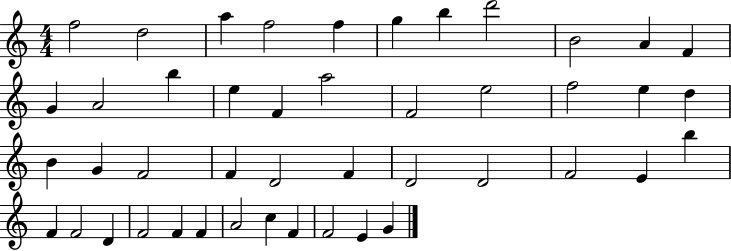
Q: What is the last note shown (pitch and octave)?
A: G4